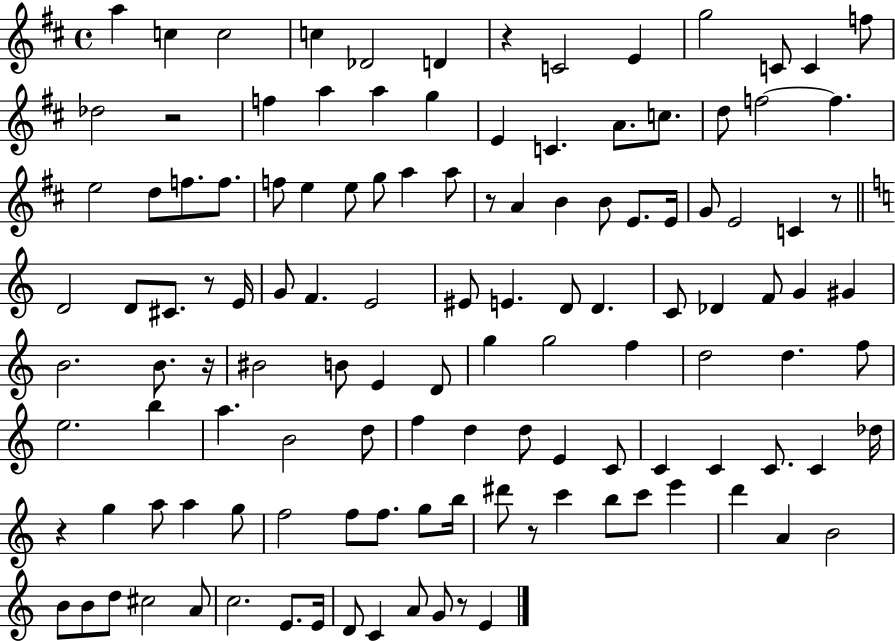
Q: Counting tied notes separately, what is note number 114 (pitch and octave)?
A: G4